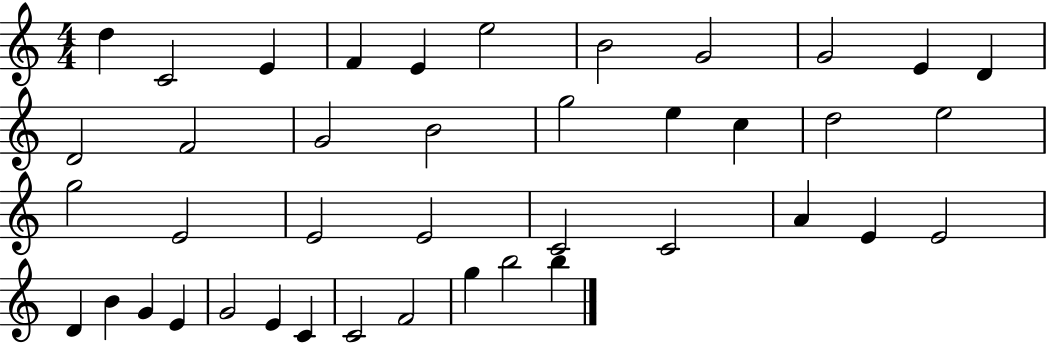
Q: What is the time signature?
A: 4/4